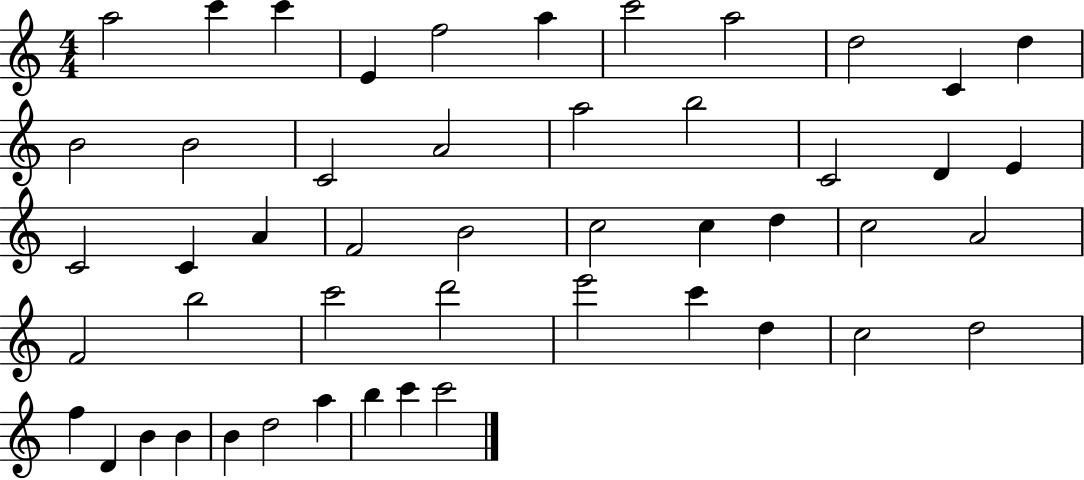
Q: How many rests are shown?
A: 0